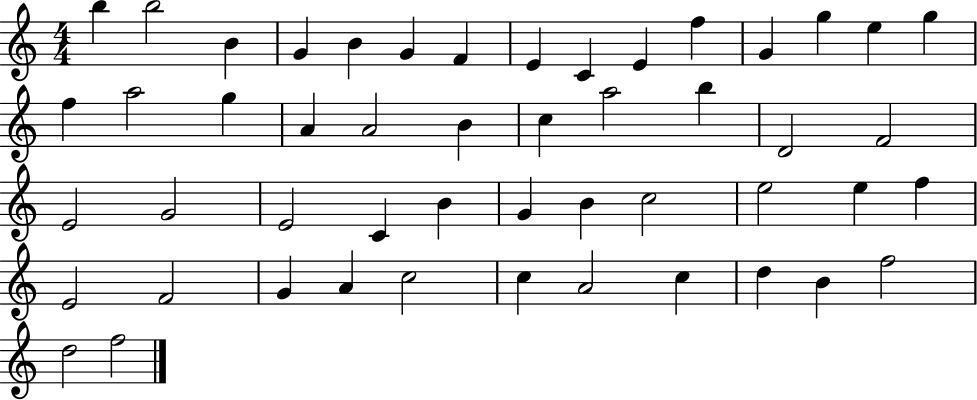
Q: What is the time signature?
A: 4/4